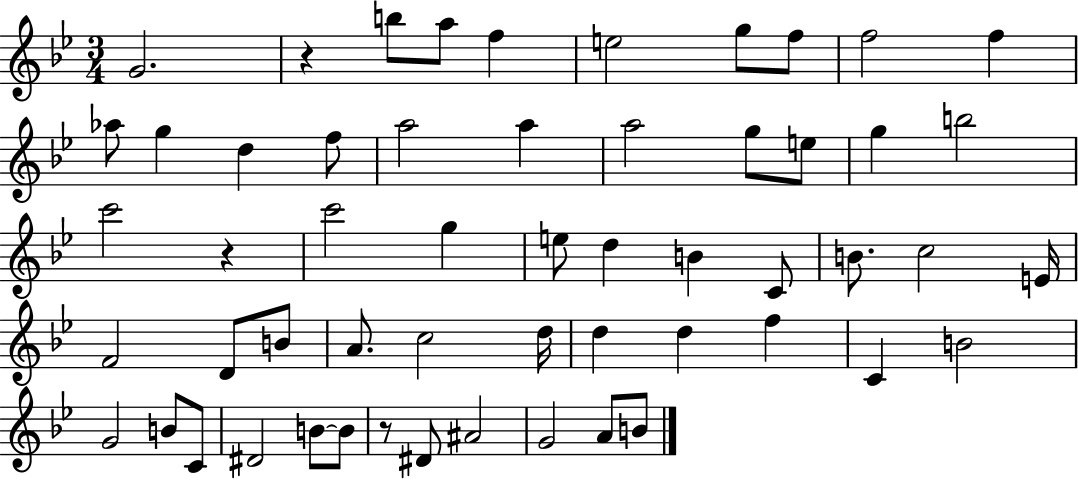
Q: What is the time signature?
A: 3/4